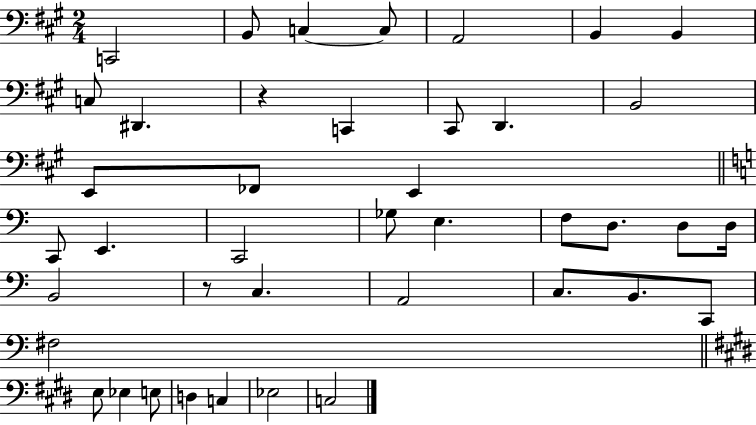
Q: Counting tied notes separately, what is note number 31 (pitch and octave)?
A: C2